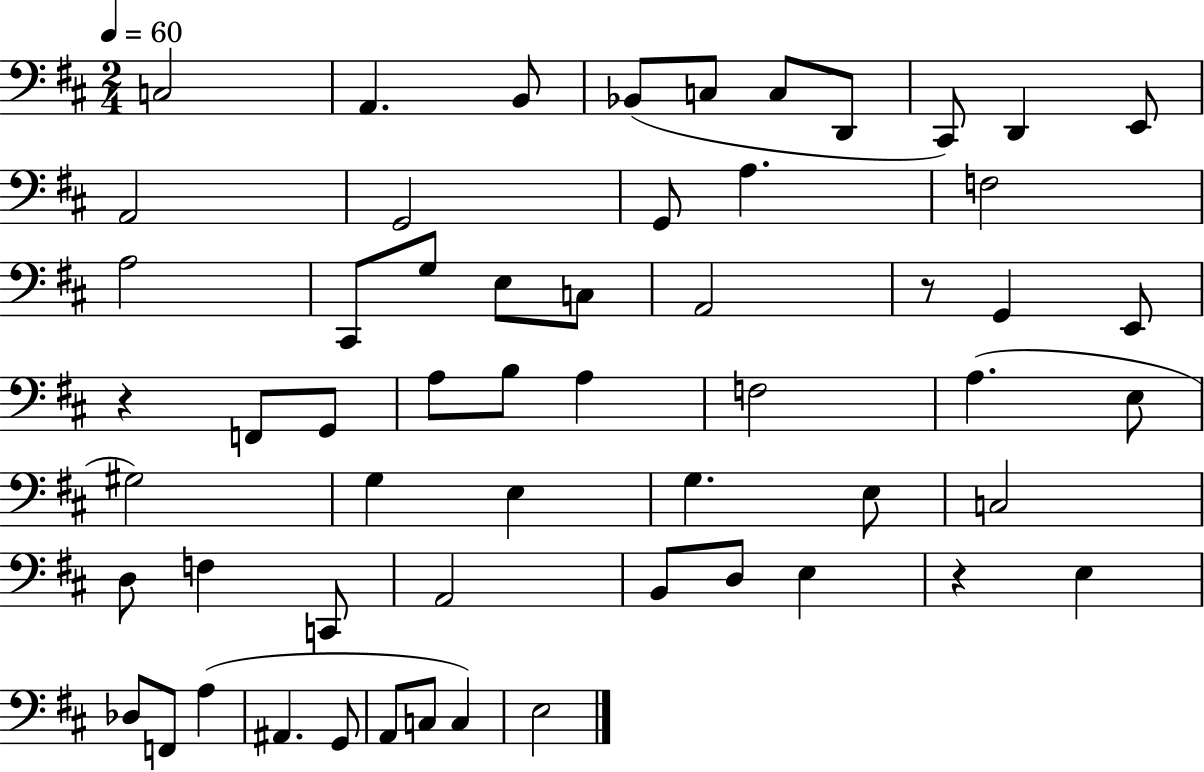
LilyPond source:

{
  \clef bass
  \numericTimeSignature
  \time 2/4
  \key d \major
  \tempo 4 = 60
  c2 | a,4. b,8 | bes,8( c8 c8 d,8 | cis,8) d,4 e,8 | \break a,2 | g,2 | g,8 a4. | f2 | \break a2 | cis,8 g8 e8 c8 | a,2 | r8 g,4 e,8 | \break r4 f,8 g,8 | a8 b8 a4 | f2 | a4.( e8 | \break gis2) | g4 e4 | g4. e8 | c2 | \break d8 f4 c,8 | a,2 | b,8 d8 e4 | r4 e4 | \break des8 f,8 a4( | ais,4. g,8 | a,8 c8 c4) | e2 | \break \bar "|."
}